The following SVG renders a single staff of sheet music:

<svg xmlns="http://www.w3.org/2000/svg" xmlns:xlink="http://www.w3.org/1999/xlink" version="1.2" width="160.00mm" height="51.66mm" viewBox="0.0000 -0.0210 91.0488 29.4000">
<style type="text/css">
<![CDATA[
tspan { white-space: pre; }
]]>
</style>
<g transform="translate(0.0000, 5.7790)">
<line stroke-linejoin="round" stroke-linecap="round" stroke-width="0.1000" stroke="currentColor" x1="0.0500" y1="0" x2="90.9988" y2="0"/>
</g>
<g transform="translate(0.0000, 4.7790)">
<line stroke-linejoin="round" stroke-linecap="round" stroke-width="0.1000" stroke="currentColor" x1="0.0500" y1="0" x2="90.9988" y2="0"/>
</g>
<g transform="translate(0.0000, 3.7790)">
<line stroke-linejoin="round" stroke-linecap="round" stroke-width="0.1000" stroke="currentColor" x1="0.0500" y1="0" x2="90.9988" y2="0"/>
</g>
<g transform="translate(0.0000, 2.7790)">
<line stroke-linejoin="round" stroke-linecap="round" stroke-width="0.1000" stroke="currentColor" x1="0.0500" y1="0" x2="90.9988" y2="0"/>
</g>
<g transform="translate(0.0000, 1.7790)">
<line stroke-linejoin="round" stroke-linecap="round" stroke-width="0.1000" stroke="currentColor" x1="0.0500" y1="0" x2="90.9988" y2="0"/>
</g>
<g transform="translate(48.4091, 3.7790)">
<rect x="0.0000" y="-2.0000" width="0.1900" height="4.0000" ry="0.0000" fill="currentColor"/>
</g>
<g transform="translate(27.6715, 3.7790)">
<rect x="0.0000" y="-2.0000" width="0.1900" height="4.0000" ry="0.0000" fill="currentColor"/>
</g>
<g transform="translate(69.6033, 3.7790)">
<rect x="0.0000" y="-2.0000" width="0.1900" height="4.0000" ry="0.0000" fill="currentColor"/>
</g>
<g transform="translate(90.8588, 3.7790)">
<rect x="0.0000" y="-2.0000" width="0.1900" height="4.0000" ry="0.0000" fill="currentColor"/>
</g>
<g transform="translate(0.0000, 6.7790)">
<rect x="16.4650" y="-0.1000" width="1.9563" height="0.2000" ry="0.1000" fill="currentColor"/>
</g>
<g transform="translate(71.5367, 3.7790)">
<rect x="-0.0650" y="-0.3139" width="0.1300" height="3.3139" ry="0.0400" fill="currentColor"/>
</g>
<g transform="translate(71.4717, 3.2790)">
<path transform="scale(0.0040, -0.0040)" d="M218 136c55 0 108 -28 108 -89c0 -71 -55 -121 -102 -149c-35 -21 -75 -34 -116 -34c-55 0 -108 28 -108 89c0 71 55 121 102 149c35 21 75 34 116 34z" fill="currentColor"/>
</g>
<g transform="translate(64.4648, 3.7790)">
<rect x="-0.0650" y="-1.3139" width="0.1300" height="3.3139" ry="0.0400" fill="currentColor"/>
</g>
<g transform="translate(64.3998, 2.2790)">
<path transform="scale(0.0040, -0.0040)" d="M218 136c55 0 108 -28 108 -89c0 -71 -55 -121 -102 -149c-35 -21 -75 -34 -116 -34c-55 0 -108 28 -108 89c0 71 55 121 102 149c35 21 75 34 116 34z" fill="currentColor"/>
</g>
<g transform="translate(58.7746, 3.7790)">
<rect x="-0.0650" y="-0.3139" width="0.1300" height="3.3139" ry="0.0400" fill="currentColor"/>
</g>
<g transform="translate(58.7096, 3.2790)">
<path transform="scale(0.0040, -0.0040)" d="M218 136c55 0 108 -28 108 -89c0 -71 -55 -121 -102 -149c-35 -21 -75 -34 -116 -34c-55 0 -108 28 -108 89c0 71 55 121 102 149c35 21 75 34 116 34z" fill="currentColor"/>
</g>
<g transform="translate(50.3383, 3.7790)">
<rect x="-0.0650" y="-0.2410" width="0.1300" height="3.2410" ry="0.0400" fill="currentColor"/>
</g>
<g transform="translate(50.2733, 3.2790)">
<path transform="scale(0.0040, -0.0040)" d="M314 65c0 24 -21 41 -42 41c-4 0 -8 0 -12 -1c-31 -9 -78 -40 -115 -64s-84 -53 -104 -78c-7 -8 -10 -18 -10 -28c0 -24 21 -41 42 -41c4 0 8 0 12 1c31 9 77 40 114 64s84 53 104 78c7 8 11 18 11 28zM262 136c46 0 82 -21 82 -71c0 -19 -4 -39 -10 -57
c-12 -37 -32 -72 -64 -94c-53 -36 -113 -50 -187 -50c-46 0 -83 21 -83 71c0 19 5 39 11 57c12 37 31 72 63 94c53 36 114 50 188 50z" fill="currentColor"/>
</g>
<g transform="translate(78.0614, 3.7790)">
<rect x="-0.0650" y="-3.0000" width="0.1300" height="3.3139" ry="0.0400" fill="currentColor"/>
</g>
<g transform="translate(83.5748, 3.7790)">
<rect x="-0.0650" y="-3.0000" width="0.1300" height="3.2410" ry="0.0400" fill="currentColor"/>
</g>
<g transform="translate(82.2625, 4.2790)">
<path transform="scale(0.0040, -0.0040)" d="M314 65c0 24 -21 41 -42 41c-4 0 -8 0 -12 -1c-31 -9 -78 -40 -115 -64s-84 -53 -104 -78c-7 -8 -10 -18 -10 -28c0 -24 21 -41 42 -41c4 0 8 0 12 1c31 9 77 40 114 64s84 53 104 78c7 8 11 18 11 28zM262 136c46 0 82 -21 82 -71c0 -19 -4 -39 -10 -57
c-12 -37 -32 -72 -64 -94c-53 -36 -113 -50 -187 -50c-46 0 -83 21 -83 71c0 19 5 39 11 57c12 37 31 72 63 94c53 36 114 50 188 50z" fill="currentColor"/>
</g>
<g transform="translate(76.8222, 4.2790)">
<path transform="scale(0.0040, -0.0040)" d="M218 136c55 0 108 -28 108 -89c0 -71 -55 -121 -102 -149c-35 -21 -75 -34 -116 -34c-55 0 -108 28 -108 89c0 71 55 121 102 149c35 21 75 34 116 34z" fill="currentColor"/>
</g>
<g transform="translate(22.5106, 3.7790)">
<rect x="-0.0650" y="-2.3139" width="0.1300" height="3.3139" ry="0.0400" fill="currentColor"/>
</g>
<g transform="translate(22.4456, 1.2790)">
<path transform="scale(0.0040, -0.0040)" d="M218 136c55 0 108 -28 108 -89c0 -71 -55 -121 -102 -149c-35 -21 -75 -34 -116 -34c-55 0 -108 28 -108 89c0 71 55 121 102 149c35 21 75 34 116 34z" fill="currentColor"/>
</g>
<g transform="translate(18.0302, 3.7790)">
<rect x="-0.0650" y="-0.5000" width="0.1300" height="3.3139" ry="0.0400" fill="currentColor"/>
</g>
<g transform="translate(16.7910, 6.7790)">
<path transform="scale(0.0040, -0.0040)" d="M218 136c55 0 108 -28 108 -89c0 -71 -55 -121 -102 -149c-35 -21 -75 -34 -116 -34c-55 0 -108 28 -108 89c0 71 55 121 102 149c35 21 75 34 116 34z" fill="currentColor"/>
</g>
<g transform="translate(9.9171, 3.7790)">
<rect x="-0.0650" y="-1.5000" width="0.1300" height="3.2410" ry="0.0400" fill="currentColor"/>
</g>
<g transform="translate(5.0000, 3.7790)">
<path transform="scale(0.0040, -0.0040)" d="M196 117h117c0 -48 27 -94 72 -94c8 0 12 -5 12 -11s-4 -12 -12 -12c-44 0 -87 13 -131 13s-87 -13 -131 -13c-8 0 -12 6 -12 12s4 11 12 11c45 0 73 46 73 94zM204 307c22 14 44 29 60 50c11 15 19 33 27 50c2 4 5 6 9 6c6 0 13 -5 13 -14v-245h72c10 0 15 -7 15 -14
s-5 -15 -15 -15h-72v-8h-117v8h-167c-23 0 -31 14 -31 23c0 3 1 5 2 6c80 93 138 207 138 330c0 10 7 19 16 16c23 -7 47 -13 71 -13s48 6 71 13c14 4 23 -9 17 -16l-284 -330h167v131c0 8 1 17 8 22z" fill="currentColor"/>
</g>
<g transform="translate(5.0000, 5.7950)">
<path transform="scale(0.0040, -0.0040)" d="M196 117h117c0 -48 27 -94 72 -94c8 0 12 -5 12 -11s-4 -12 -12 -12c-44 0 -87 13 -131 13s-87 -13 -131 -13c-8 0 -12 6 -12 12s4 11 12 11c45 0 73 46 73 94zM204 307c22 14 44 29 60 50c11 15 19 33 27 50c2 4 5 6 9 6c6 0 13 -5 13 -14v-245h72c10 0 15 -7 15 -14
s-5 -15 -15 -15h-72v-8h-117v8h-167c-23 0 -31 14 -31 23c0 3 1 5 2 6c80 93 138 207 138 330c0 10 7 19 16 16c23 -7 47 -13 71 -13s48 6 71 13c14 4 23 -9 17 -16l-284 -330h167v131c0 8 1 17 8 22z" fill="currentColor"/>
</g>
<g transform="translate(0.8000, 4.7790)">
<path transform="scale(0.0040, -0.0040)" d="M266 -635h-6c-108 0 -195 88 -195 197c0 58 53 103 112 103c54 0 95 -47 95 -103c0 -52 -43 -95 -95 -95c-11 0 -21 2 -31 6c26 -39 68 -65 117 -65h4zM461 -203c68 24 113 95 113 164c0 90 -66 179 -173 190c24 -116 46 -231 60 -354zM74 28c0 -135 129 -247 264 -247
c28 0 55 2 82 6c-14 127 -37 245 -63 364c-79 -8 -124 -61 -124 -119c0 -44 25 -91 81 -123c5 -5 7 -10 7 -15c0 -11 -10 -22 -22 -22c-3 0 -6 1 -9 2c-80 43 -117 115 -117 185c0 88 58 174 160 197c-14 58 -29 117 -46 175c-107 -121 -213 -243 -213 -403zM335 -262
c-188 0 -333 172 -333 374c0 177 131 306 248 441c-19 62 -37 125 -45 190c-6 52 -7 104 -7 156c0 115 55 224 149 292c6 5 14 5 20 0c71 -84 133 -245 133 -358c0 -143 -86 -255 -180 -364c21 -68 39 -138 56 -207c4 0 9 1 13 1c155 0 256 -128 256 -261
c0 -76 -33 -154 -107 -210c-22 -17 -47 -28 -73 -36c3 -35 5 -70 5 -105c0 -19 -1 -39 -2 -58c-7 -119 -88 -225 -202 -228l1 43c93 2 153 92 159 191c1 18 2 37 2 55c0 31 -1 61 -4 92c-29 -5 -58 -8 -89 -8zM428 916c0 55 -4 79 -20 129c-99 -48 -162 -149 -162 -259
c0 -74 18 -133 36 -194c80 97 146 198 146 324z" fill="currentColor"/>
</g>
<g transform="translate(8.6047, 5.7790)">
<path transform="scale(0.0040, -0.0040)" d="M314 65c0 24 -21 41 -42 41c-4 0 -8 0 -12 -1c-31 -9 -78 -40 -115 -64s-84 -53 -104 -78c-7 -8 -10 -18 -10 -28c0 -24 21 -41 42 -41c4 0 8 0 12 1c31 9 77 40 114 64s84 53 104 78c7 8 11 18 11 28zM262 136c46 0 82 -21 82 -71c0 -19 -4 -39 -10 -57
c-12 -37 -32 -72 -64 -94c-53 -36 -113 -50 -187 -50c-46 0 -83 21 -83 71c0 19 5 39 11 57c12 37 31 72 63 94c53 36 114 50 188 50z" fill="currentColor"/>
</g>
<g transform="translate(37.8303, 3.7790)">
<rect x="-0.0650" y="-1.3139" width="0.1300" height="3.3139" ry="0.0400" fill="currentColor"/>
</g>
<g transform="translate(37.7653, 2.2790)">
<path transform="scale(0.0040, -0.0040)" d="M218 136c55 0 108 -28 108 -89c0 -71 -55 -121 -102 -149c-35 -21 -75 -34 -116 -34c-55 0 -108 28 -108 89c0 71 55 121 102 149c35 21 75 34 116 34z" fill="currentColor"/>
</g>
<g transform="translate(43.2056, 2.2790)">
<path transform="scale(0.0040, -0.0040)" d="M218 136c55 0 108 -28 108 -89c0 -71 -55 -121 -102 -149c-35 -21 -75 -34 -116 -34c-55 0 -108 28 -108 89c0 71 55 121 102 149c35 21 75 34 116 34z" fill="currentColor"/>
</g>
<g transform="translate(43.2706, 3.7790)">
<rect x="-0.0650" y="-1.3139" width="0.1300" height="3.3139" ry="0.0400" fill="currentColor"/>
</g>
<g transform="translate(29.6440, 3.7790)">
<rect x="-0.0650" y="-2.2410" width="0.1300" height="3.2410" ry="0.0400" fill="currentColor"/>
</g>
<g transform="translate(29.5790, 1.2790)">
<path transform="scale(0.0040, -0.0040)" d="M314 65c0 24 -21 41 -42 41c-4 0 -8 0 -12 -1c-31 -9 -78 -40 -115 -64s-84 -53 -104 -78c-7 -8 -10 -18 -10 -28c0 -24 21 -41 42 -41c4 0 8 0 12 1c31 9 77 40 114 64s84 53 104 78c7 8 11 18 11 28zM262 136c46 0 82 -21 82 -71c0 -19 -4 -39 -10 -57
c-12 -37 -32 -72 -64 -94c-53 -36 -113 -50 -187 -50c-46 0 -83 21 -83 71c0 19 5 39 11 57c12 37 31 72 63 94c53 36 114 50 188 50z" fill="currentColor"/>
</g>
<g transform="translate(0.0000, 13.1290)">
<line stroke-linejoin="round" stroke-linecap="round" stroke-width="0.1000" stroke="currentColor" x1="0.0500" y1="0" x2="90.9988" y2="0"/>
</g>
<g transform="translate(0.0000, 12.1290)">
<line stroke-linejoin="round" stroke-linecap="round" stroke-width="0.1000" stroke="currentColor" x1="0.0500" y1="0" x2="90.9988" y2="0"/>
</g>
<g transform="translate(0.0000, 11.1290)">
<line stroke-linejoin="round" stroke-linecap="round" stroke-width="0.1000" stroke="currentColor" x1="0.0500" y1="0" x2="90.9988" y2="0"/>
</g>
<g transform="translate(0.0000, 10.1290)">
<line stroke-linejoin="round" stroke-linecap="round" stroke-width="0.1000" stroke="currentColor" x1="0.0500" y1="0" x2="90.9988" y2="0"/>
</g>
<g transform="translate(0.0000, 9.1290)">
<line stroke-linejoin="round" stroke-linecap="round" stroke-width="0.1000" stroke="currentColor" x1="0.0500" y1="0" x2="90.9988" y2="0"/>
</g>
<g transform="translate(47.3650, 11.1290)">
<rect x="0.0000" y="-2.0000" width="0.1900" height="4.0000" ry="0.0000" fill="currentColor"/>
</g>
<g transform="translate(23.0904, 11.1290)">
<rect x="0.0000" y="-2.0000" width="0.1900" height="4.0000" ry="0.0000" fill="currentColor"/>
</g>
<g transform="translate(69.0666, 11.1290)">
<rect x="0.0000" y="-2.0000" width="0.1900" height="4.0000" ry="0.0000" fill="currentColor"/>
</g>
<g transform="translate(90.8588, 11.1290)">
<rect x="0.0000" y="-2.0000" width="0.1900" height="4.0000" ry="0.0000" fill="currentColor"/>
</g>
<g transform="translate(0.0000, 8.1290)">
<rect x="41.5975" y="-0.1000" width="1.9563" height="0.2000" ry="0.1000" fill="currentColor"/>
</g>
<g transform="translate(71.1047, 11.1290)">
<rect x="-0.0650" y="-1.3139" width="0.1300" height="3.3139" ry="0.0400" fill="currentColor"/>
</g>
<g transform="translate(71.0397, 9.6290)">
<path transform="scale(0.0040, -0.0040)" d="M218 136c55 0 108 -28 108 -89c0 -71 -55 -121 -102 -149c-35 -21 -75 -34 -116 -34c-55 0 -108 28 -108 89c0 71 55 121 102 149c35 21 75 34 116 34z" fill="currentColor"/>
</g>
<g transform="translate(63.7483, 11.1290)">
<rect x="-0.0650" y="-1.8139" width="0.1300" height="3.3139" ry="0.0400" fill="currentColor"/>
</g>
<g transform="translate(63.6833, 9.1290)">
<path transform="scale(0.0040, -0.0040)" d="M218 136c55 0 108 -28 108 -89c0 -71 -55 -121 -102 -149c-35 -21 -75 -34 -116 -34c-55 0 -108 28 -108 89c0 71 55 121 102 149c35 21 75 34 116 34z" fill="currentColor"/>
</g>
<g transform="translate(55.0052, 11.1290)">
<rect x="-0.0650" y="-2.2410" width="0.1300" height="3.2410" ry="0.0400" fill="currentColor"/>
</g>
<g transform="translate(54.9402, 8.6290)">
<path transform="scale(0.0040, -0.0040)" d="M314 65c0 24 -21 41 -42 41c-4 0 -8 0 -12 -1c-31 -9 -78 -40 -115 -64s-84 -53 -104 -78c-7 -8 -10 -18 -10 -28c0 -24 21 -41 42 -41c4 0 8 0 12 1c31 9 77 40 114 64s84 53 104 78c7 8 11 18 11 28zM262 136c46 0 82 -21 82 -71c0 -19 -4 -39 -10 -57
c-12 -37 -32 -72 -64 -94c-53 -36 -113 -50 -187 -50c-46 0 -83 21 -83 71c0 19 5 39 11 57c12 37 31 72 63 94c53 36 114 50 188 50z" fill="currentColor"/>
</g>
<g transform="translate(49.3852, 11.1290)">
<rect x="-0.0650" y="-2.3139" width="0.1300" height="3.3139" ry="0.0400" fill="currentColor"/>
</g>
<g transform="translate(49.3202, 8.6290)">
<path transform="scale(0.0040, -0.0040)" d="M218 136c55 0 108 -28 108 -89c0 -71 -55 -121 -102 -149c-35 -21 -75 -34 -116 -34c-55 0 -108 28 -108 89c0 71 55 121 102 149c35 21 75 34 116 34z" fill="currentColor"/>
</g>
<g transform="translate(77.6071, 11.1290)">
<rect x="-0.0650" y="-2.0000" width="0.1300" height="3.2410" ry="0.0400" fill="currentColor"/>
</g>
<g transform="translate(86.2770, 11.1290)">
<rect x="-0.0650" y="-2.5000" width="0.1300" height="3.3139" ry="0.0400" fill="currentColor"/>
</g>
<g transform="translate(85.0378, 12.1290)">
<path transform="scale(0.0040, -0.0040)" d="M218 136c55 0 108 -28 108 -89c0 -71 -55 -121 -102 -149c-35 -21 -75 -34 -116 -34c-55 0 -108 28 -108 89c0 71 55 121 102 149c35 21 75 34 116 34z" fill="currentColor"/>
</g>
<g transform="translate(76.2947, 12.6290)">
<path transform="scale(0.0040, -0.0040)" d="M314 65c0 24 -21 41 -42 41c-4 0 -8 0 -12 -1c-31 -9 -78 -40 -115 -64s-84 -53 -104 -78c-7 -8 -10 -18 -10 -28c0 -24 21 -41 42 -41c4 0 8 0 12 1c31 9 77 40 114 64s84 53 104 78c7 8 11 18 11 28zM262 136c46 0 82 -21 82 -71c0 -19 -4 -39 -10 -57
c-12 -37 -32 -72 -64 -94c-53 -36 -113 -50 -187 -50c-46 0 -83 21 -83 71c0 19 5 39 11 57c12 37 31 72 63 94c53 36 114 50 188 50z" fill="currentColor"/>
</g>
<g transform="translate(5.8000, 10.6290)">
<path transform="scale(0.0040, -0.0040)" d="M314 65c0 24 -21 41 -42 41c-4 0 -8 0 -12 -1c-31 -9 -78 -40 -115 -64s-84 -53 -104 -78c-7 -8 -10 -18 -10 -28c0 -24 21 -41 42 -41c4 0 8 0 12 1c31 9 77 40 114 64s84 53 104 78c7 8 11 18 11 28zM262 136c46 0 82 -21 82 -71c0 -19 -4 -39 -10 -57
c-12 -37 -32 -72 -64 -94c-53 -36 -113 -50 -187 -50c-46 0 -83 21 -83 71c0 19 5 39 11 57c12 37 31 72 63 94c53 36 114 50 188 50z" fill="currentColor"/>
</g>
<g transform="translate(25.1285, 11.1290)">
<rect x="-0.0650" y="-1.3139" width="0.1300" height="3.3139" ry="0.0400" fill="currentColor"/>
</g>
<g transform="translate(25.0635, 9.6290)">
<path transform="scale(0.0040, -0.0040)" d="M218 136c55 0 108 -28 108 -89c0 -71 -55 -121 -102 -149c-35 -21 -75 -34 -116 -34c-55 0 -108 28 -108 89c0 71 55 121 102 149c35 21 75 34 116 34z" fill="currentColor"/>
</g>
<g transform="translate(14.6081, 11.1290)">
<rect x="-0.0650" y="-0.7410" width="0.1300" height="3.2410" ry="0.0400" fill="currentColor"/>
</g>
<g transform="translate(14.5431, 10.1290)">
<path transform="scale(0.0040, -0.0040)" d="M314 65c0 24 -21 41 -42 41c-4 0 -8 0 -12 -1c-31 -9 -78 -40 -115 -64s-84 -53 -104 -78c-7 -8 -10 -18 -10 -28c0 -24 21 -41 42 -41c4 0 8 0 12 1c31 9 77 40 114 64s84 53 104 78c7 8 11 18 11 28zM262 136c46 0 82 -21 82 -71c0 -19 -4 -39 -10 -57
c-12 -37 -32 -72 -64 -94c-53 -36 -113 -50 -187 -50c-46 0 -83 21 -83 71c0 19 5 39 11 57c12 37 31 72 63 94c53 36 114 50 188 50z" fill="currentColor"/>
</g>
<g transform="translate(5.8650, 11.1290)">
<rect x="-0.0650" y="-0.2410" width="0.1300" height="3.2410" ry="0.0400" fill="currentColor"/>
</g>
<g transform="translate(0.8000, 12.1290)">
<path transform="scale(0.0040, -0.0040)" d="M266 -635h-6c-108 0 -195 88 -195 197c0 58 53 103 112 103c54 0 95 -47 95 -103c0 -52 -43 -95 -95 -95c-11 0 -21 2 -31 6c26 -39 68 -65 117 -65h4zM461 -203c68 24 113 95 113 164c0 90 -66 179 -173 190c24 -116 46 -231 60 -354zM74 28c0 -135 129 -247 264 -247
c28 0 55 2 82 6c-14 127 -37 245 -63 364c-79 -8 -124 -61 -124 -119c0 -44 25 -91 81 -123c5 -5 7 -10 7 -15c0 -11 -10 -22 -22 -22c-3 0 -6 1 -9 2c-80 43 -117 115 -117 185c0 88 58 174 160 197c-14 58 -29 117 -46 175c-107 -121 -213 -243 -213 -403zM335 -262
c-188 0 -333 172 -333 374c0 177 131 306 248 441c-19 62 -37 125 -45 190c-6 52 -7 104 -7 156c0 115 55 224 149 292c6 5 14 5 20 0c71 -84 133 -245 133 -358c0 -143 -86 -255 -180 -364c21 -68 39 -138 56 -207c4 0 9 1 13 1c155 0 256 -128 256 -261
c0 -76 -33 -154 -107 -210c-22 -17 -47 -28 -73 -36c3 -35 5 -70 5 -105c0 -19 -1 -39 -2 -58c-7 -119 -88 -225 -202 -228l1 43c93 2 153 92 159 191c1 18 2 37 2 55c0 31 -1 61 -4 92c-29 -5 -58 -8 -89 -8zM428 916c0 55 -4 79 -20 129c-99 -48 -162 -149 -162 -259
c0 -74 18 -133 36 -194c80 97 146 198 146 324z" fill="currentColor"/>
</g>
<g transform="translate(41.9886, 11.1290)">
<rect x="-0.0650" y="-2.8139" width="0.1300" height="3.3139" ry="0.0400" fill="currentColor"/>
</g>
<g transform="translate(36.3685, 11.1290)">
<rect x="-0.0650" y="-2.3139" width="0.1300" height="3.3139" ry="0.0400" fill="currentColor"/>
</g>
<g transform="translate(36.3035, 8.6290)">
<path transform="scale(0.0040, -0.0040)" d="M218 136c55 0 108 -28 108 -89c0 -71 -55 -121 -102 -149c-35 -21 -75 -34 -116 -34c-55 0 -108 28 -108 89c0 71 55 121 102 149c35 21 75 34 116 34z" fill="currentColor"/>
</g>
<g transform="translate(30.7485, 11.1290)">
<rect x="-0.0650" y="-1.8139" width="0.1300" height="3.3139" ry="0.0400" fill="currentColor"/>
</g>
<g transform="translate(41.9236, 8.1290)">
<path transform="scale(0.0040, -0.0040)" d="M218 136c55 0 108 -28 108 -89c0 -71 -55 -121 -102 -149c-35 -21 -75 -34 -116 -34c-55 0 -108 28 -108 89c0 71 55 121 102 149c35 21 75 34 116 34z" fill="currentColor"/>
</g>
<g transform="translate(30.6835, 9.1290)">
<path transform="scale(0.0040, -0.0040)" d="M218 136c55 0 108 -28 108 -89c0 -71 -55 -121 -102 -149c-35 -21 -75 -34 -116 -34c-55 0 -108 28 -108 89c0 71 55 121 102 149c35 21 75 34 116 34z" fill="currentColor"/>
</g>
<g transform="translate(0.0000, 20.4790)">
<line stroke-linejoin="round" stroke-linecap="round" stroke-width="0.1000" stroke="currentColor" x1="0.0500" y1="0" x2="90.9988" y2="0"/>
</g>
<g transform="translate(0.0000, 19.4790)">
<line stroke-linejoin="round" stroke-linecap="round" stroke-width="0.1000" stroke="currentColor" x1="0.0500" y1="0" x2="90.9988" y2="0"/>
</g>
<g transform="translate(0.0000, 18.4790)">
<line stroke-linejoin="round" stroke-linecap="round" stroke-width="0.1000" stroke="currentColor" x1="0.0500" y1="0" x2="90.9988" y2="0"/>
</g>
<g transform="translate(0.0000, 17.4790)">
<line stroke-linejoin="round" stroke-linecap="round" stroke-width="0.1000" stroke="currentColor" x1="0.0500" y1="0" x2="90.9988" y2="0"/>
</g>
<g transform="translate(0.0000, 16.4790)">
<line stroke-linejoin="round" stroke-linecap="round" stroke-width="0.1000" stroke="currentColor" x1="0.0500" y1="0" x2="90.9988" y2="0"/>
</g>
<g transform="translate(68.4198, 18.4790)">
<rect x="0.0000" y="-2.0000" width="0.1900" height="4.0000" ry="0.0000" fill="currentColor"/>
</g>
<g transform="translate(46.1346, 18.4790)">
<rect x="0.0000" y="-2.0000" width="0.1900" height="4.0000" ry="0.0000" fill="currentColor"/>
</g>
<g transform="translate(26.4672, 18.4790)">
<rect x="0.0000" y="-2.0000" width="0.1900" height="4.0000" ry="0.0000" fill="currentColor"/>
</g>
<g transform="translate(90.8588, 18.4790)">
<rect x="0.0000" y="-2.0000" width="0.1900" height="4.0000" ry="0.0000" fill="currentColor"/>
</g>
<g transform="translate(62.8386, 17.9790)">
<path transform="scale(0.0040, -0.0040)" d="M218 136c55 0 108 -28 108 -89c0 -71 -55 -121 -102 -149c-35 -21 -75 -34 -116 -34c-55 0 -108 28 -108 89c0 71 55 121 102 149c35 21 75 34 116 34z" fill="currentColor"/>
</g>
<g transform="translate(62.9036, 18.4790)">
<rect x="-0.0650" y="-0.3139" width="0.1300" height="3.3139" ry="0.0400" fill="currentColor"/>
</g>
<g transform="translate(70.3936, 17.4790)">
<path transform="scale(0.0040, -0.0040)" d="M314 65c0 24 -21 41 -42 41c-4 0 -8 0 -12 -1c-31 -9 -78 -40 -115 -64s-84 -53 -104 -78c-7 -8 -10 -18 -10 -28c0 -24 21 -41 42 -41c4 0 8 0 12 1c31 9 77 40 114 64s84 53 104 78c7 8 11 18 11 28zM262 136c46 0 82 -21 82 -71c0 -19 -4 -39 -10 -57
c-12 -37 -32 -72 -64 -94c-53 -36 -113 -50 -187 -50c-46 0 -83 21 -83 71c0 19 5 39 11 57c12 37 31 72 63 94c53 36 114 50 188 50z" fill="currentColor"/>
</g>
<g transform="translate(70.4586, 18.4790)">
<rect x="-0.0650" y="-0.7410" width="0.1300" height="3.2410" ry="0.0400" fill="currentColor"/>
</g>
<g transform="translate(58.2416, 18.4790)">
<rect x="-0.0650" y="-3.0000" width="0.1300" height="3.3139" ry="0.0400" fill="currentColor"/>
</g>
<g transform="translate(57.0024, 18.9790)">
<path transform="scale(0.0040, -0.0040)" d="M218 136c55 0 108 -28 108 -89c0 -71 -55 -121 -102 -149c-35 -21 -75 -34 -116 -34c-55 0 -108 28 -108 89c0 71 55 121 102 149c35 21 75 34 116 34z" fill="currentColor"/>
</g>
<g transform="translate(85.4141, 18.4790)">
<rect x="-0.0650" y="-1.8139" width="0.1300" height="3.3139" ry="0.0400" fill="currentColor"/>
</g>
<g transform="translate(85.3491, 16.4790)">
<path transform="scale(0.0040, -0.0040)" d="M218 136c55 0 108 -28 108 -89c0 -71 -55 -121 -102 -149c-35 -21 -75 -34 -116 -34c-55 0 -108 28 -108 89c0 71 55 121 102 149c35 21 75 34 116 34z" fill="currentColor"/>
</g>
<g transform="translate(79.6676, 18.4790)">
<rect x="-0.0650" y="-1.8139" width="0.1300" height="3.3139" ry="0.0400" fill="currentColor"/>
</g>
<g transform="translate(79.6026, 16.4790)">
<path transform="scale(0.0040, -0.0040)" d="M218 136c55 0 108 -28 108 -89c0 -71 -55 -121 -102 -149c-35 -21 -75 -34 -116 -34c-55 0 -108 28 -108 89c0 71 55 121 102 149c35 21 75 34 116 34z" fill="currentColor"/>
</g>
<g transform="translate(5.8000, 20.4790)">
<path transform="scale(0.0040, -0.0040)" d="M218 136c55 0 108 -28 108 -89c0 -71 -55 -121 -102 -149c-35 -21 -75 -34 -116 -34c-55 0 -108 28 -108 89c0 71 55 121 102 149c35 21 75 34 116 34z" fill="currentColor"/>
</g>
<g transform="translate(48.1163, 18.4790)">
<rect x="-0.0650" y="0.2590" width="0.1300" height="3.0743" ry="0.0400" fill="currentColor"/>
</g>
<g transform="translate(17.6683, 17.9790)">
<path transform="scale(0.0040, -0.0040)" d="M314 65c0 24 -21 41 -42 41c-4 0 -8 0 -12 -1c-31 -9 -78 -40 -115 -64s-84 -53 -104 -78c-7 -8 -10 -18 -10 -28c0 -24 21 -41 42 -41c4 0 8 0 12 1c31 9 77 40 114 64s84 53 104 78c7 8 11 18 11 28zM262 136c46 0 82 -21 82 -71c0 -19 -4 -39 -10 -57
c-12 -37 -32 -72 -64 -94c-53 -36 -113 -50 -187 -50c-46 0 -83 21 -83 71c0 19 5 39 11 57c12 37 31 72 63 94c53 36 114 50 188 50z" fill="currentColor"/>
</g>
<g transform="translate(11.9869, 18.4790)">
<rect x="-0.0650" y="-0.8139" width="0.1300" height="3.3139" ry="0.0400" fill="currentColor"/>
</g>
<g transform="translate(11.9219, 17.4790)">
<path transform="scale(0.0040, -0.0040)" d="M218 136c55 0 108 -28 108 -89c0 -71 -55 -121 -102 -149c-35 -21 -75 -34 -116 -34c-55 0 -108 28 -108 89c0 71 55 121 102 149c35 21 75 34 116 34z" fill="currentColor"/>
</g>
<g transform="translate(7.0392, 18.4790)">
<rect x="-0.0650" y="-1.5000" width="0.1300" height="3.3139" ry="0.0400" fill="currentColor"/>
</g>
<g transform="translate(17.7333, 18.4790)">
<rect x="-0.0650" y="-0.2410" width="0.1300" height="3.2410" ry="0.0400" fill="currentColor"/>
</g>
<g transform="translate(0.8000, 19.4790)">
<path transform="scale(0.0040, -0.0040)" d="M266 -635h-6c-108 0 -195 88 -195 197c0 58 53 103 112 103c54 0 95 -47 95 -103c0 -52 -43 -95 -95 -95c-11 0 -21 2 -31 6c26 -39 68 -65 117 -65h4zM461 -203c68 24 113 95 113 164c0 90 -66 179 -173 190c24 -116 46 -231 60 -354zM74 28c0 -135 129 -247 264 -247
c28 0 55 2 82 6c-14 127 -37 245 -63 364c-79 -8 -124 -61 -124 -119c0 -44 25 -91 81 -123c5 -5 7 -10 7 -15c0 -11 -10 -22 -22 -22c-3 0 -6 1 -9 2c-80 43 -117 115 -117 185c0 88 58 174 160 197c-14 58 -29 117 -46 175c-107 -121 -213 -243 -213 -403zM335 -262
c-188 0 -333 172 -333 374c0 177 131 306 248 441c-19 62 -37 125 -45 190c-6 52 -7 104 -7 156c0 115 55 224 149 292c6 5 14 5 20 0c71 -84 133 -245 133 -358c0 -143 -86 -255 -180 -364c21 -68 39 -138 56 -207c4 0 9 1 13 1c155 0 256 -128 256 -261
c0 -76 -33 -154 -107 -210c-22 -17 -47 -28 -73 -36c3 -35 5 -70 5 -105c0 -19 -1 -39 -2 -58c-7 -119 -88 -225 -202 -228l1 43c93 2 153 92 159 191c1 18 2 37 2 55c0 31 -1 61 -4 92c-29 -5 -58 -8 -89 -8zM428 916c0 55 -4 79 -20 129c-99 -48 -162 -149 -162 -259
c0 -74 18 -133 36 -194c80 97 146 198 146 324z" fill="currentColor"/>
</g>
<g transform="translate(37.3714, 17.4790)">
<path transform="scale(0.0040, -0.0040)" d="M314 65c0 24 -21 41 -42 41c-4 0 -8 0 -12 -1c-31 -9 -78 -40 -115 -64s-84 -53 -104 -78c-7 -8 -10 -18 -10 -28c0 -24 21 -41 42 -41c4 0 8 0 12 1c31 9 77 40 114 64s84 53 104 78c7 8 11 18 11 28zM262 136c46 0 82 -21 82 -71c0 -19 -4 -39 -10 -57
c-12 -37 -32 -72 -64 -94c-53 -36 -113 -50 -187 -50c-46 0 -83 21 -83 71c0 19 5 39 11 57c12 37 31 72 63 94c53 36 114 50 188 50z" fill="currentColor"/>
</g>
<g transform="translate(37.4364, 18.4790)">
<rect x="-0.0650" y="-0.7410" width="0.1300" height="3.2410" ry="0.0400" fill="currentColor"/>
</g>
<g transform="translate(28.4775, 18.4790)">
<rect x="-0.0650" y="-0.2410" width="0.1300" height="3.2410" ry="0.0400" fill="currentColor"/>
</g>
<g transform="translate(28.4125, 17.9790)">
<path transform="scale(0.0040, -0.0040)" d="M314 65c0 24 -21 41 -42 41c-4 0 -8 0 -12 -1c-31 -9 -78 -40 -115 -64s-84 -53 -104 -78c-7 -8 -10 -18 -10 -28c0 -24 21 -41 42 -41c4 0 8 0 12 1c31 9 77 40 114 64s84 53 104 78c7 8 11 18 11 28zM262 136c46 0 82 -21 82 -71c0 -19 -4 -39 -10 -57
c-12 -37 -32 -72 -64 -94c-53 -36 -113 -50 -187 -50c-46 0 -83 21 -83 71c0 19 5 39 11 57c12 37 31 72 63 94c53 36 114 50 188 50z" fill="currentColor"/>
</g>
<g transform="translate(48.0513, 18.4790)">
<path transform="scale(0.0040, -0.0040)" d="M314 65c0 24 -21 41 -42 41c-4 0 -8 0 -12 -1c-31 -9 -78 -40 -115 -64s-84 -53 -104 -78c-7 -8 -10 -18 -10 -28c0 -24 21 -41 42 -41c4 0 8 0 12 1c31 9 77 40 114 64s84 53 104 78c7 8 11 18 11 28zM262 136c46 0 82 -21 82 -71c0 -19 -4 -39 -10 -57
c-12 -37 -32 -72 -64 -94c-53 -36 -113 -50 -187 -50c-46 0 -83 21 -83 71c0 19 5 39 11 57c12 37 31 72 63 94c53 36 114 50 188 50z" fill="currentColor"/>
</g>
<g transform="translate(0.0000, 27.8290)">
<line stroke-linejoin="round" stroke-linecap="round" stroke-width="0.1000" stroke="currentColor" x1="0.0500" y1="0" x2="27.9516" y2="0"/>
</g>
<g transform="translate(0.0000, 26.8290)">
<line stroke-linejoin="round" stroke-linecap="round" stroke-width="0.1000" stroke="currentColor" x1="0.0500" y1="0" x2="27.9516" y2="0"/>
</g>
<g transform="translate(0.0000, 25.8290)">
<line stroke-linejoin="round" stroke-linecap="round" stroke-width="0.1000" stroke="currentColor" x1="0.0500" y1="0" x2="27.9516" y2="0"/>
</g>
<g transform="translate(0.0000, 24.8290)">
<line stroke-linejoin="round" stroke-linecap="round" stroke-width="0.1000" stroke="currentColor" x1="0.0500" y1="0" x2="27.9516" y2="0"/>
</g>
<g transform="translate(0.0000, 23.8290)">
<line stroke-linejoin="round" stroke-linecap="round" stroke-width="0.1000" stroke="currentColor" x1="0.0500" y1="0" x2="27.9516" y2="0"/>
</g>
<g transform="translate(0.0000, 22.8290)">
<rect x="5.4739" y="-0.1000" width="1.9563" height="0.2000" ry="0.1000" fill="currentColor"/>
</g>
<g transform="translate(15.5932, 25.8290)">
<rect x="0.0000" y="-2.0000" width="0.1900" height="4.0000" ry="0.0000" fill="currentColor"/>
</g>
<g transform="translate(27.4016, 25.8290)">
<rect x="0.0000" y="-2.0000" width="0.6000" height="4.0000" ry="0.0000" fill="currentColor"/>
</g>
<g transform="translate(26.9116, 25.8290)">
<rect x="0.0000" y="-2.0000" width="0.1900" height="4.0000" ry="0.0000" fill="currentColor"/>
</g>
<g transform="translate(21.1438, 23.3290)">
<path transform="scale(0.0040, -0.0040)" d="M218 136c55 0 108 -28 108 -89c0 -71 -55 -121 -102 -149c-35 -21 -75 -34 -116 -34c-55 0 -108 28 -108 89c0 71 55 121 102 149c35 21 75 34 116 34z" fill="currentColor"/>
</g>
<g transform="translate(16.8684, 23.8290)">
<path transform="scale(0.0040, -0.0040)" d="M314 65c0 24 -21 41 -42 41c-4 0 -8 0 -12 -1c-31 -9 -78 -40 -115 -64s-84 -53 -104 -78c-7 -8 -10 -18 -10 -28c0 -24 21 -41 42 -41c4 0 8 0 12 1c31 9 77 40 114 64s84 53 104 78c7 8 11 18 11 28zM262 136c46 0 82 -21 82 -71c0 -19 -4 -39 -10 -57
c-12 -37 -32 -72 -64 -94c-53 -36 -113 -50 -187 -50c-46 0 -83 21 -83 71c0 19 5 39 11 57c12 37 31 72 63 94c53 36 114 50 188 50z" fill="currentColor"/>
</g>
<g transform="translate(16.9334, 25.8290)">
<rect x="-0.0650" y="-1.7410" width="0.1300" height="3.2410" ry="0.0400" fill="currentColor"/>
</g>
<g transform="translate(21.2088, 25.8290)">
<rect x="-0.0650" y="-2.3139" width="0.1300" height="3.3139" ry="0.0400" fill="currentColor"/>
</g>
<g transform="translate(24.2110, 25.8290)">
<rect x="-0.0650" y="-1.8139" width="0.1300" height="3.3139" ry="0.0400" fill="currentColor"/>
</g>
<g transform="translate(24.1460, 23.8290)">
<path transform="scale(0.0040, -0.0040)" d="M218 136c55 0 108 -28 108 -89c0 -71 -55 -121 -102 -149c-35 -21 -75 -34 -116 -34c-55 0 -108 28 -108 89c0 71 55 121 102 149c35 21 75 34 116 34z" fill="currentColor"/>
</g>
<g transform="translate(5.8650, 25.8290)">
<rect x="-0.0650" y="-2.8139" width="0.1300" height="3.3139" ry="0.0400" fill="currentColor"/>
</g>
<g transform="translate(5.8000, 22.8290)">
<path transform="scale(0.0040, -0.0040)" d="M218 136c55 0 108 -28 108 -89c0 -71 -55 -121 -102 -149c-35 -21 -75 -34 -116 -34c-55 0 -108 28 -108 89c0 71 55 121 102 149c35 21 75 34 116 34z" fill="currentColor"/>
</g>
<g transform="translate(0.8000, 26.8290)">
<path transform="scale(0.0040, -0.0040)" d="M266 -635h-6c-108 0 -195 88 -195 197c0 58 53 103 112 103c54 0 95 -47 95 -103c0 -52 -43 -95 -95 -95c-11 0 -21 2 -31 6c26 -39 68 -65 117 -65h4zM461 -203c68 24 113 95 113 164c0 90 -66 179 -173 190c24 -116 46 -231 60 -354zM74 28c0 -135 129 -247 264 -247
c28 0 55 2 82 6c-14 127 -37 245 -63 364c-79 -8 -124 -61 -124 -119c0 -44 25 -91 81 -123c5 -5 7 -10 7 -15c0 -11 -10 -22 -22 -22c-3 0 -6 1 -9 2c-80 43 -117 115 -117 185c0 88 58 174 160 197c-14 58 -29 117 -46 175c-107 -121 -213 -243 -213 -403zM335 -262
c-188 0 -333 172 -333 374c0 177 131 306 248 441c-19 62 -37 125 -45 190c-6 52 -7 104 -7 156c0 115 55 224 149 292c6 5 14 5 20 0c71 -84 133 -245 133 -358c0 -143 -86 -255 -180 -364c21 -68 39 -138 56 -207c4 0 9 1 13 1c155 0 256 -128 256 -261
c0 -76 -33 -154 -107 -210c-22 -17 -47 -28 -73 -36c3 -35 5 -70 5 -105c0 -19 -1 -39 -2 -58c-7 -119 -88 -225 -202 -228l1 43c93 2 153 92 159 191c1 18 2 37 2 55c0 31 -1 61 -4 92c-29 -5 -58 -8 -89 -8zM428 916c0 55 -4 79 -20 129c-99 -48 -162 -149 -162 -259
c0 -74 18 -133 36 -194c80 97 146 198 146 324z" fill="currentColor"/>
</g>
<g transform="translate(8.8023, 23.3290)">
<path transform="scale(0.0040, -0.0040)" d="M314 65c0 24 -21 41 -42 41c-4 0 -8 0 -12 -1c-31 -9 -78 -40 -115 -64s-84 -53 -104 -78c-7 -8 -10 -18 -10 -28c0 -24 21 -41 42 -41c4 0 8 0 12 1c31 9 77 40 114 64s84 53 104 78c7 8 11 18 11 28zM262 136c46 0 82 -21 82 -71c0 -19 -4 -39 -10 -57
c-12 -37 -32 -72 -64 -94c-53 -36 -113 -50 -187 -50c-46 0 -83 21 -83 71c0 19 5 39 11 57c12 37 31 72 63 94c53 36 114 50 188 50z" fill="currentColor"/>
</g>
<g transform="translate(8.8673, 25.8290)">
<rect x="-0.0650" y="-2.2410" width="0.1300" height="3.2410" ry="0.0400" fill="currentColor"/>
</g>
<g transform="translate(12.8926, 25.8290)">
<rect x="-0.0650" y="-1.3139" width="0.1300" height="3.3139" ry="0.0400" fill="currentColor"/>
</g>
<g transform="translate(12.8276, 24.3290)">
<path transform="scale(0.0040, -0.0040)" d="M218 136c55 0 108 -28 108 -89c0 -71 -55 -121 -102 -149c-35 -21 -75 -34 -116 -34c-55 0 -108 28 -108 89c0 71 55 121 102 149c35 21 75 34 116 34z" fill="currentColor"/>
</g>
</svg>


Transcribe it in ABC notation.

X:1
T:
M:4/4
L:1/8
K:C
E4 C2 g2 | g4 e2 e2 | c4 c2 e2 | c2 A2 A4 |
c4 d4 | e2 f2 g2 a2 | g2 g4 f2 | e2 F4 G2 |
E2 d2 c4 | c4 d4 | B4 A2 c2 | d4 f2 f2 |
a2 g4 e2 | f4 g2 f2 |]